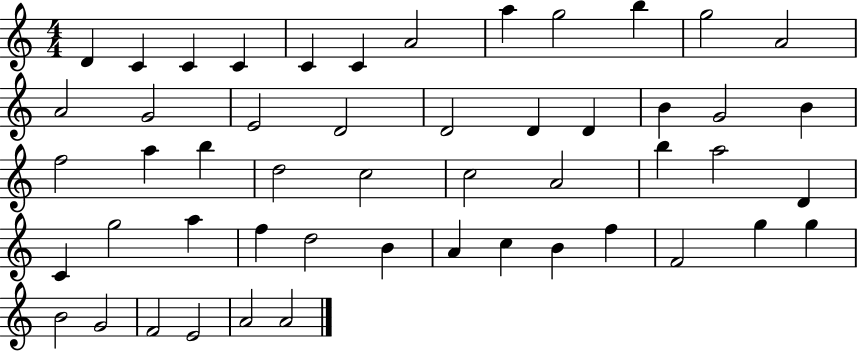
{
  \clef treble
  \numericTimeSignature
  \time 4/4
  \key c \major
  d'4 c'4 c'4 c'4 | c'4 c'4 a'2 | a''4 g''2 b''4 | g''2 a'2 | \break a'2 g'2 | e'2 d'2 | d'2 d'4 d'4 | b'4 g'2 b'4 | \break f''2 a''4 b''4 | d''2 c''2 | c''2 a'2 | b''4 a''2 d'4 | \break c'4 g''2 a''4 | f''4 d''2 b'4 | a'4 c''4 b'4 f''4 | f'2 g''4 g''4 | \break b'2 g'2 | f'2 e'2 | a'2 a'2 | \bar "|."
}